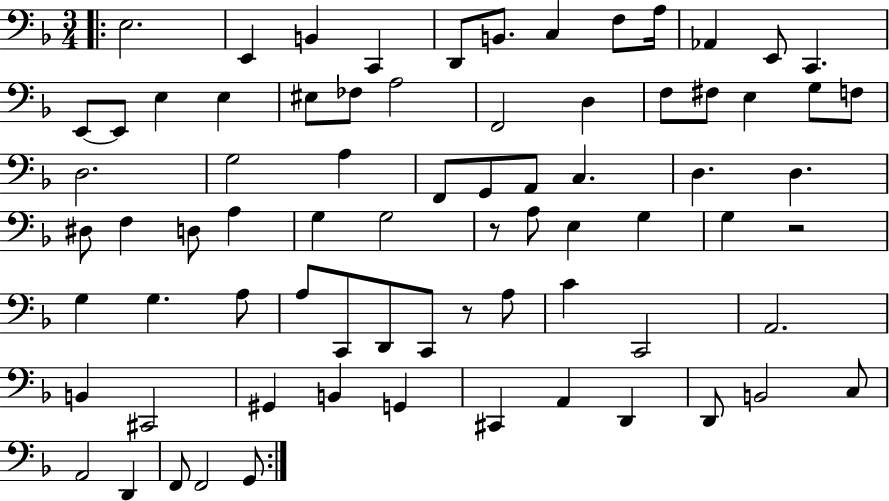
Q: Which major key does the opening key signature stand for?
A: F major